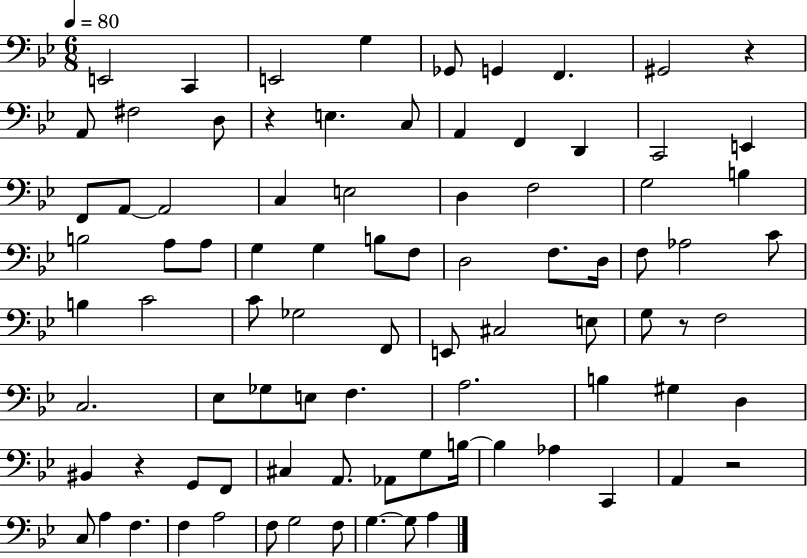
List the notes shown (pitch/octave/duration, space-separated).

E2/h C2/q E2/h G3/q Gb2/e G2/q F2/q. G#2/h R/q A2/e F#3/h D3/e R/q E3/q. C3/e A2/q F2/q D2/q C2/h E2/q F2/e A2/e A2/h C3/q E3/h D3/q F3/h G3/h B3/q B3/h A3/e A3/e G3/q G3/q B3/e F3/e D3/h F3/e. D3/s F3/e Ab3/h C4/e B3/q C4/h C4/e Gb3/h F2/e E2/e C#3/h E3/e G3/e R/e F3/h C3/h. Eb3/e Gb3/e E3/e F3/q. A3/h. B3/q G#3/q D3/q B#2/q R/q G2/e F2/e C#3/q A2/e. Ab2/e G3/e B3/s B3/q Ab3/q C2/q A2/q R/h C3/e A3/q F3/q. F3/q A3/h F3/e G3/h F3/e G3/q. G3/e A3/q